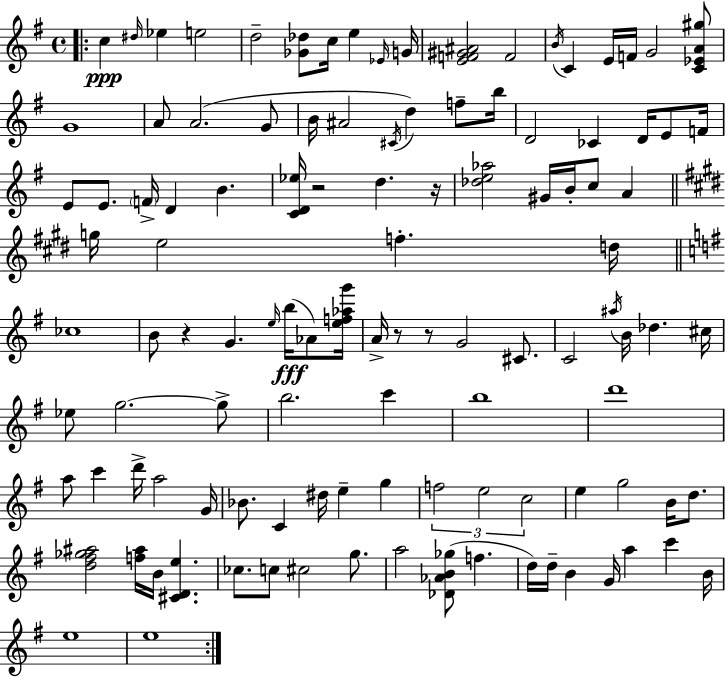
{
  \clef treble
  \time 4/4
  \defaultTimeSignature
  \key g \major
  \repeat volta 2 { \bar ".|:" c''4\ppp \grace { dis''16 } ees''4 e''2 | d''2-- <ges' des''>8 c''16 e''4 \grace { ees'16 } g'16 | <e' f' gis' ais'>2 f'2 | \acciaccatura { b'16 } c'4 e'16 f'16 g'2 <c' ees' a' gis''>8 | \break g'1 | a'8 a'2.( g'8 | b'16 ais'2 \acciaccatura { cis'16 } d''4) f''8-- b''16 | d'2 ces'4 d'16 e'8 f'16 | \break e'8 e'8. \parenthesize f'16-> d'4 b'4. | <c' d' ees''>16 r2 d''4. r16 | <des'' e'' aes''>2 gis'16 b'16-. c''8 a'4 | \bar "||" \break \key e \major g''16 e''2 f''4.-. d''16 | \bar "||" \break \key g \major ces''1 | b'8 r4 g'4. \grace { e''16 }( b''16\fff aes'8) <e'' f'' aes'' g'''>16 | a'16-> r8 r8 g'2 cis'8. | c'2 \acciaccatura { ais''16 } b'16 des''4. cis''16 | \break ees''8 g''2.~ g''8-> | b''2. c'''4 | b''1 | d'''1 | \break a''8 c'''4 d'''16-> a''2 g'16 | bes'8. c'4 dis''16 e''4-- g''4 | \tuplet 3/2 { f''2 e''2 c''2 } | e''4 g''2 b'16 d''8. | \break <d'' fis'' ges'' ais''>2 <f'' ais''>16 b'16 <cis' d' e''>4. | ces''8. c''8 cis''2 g''8. | a''2 <des' aes' b' ges''>8( f''4. | d''16) d''16-- b'4 g'16 a''4 c'''4 b'16 | \break e''1 | e''1 | }
}